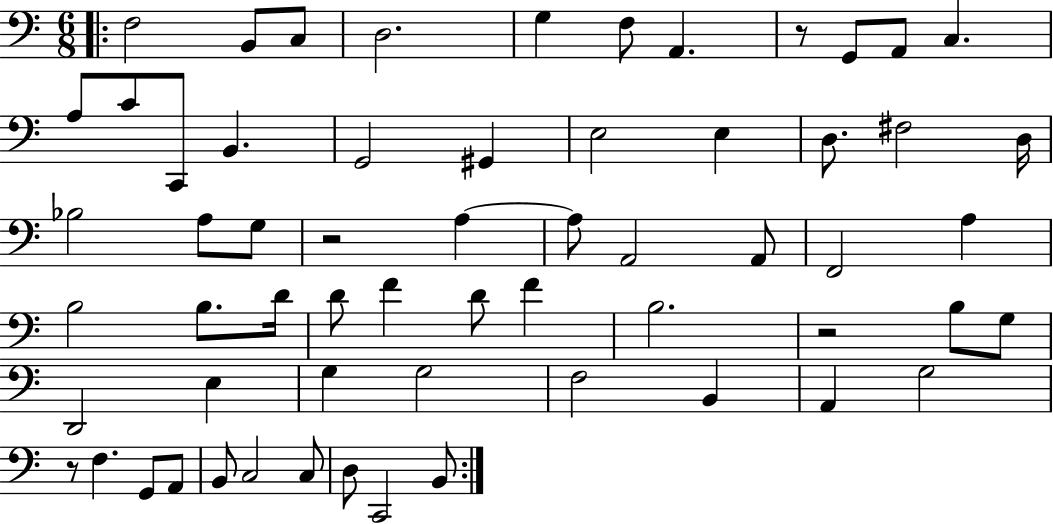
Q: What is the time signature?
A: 6/8